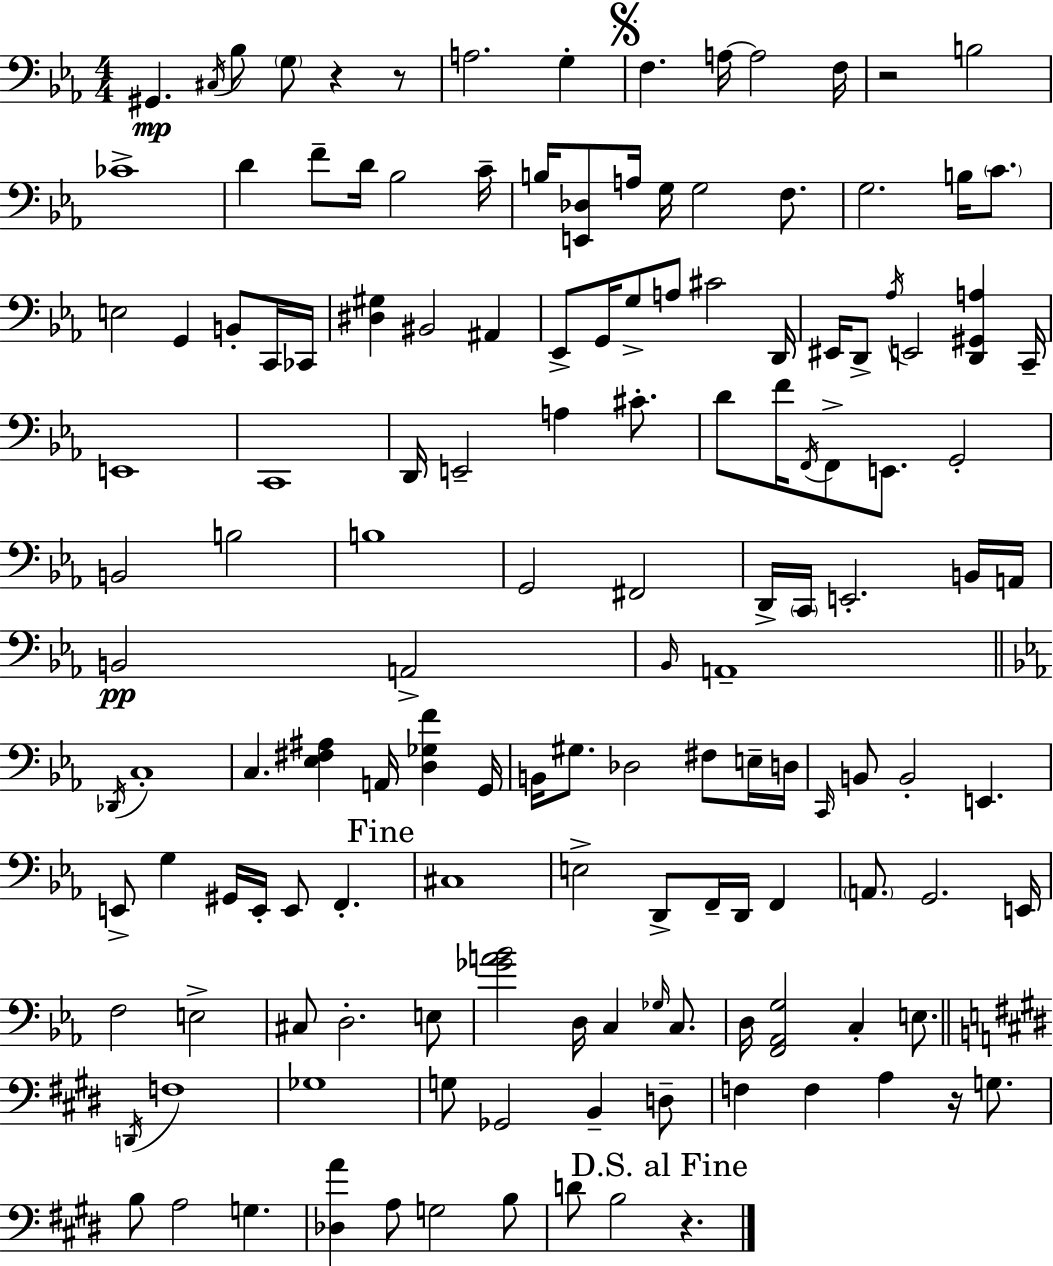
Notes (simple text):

G#2/q. {C#3/s} Bb3/e G3/e R/q R/e A3/h. G3/q F3/q. A3/s A3/h F3/s R/h B3/h Cb4/w D4/q F4/e D4/s Bb3/h C4/s B3/s [E2,Db3]/e A3/s G3/s G3/h F3/e. G3/h. B3/s C4/e. E3/h G2/q B2/e C2/s Cb2/s [D#3,G#3]/q B#2/h A#2/q Eb2/e G2/s G3/e A3/e C#4/h D2/s E#2/s D2/e {Ab3/s} E2/h [D2,G#2,A3]/q C2/s E2/w C2/w D2/s E2/h A3/q C#4/e. D4/e F4/s {F2/s} F2/e E2/e. G2/h B2/h B3/h B3/w G2/h F#2/h D2/s C2/s E2/h. B2/s A2/s B2/h A2/h {Bb2/s} A2/w {Db2/s} C3/w C3/q. [Eb3,F#3,A#3]/q A2/s [D3,Gb3,F4]/q G2/s B2/s G#3/e. Db3/h F#3/e E3/s D3/s {C2/s} B2/e B2/h E2/q. E2/e G3/q G#2/s E2/s E2/e F2/q. C#3/w E3/h D2/e F2/s D2/s F2/q A2/e. G2/h. E2/s F3/h E3/h C#3/e D3/h. E3/e [Gb4,A4,Bb4]/h D3/s C3/q {Gb3/s} C3/e. D3/s [F2,Ab2,G3]/h C3/q E3/e. {D2/s} F3/w Gb3/w G3/e Gb2/h B2/q D3/e F3/q F3/q A3/q R/s G3/e. B3/e A3/h G3/q. [Db3,A4]/q A3/e G3/h B3/e D4/e B3/h R/q.